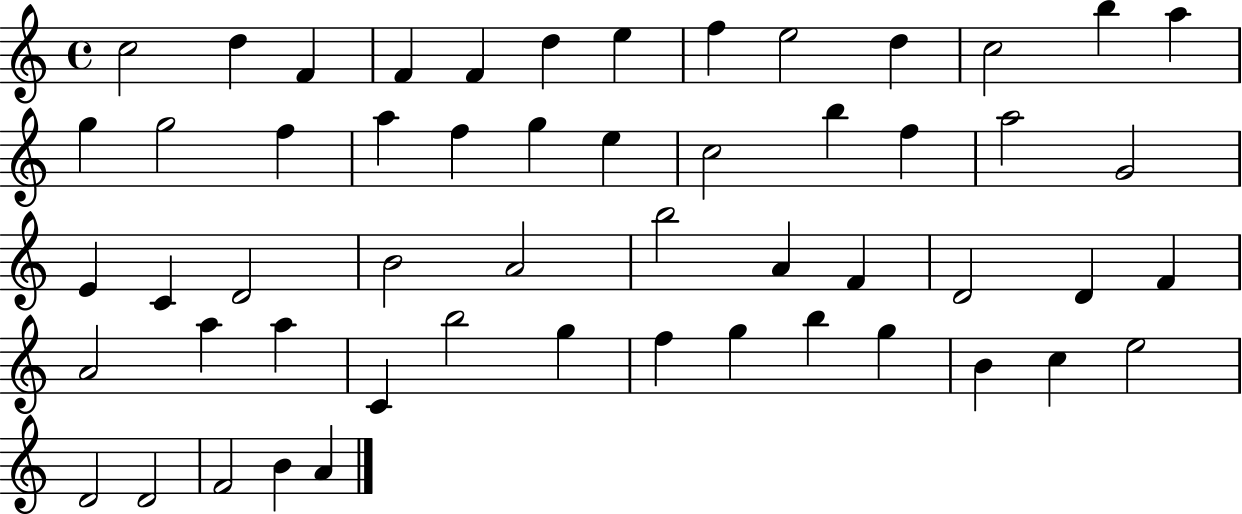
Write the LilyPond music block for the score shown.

{
  \clef treble
  \time 4/4
  \defaultTimeSignature
  \key c \major
  c''2 d''4 f'4 | f'4 f'4 d''4 e''4 | f''4 e''2 d''4 | c''2 b''4 a''4 | \break g''4 g''2 f''4 | a''4 f''4 g''4 e''4 | c''2 b''4 f''4 | a''2 g'2 | \break e'4 c'4 d'2 | b'2 a'2 | b''2 a'4 f'4 | d'2 d'4 f'4 | \break a'2 a''4 a''4 | c'4 b''2 g''4 | f''4 g''4 b''4 g''4 | b'4 c''4 e''2 | \break d'2 d'2 | f'2 b'4 a'4 | \bar "|."
}